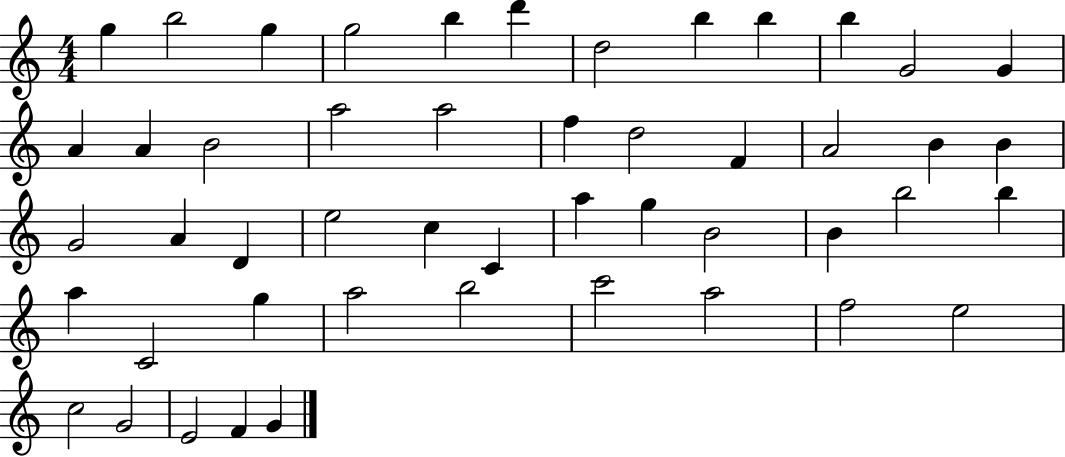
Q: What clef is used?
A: treble